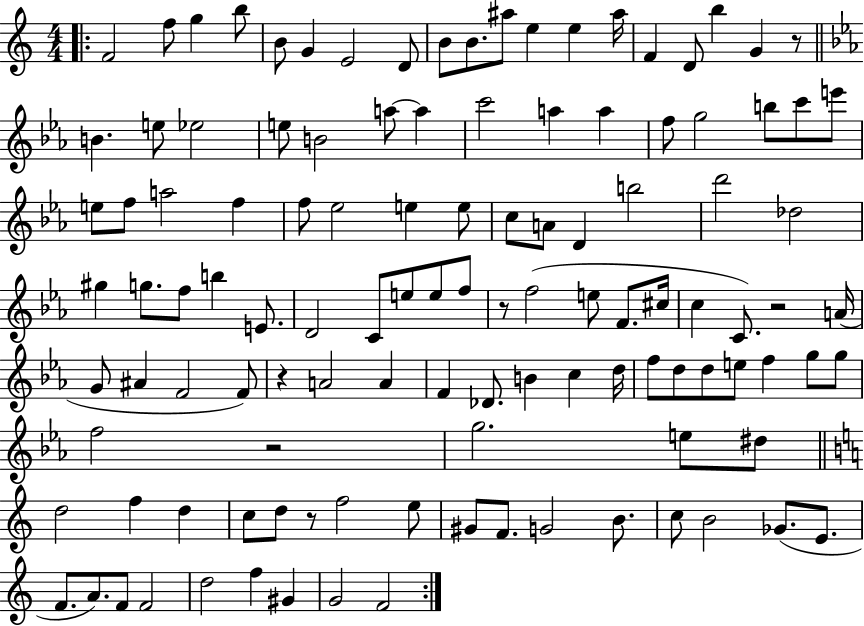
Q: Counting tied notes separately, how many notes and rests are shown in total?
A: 116